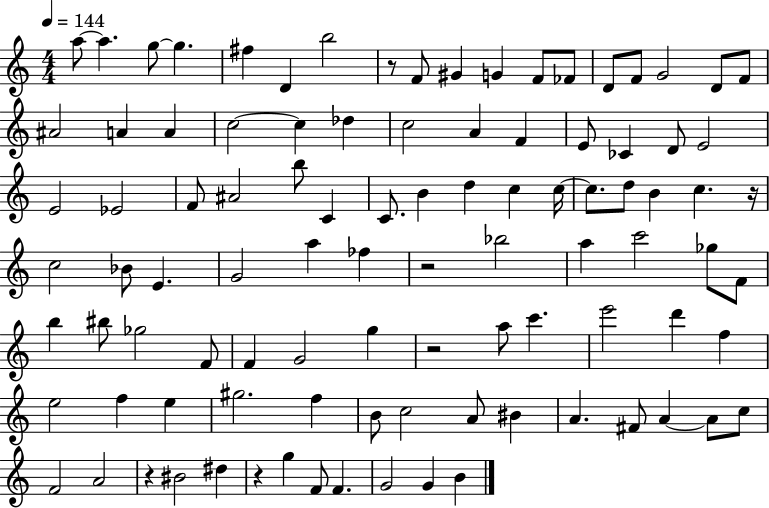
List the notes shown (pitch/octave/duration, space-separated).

A5/e A5/q. G5/e G5/q. F#5/q D4/q B5/h R/e F4/e G#4/q G4/q F4/e Fb4/e D4/e F4/e G4/h D4/e F4/e A#4/h A4/q A4/q C5/h C5/q Db5/q C5/h A4/q F4/q E4/e Cb4/q D4/e E4/h E4/h Eb4/h F4/e A#4/h B5/e C4/q C4/e. B4/q D5/q C5/q C5/s C5/e. D5/e B4/q C5/q. R/s C5/h Bb4/e E4/q. G4/h A5/q Fb5/q R/h Bb5/h A5/q C6/h Gb5/e F4/e B5/q B#5/e Gb5/h F4/e F4/q G4/h G5/q R/h A5/e C6/q. E6/h D6/q F5/q E5/h F5/q E5/q G#5/h. F5/q B4/e C5/h A4/e B#4/q A4/q. F#4/e A4/q A4/e C5/e F4/h A4/h R/q B#4/h D#5/q R/q G5/q F4/e F4/q. G4/h G4/q B4/q